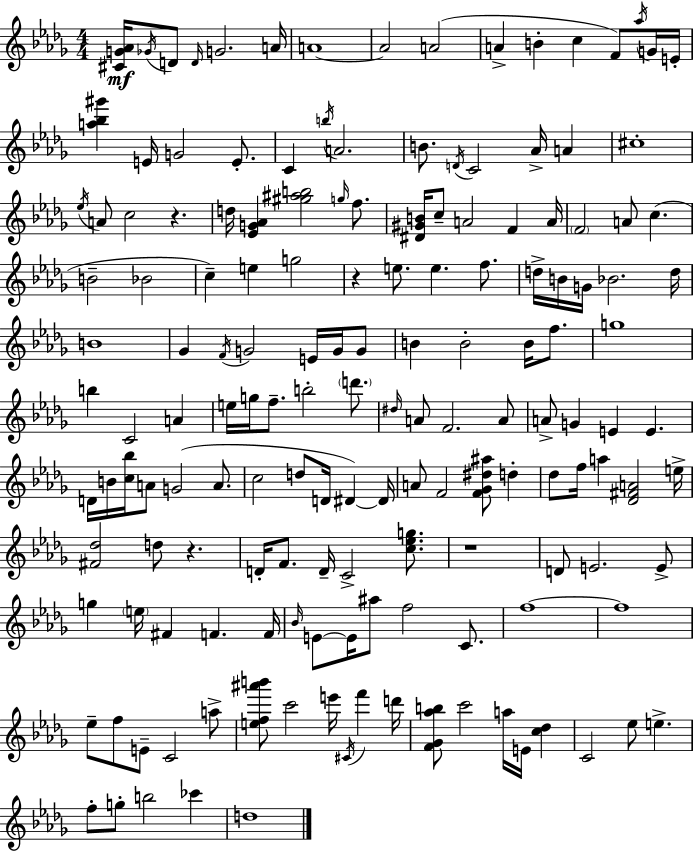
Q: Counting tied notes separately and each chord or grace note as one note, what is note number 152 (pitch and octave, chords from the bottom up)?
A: Cb6